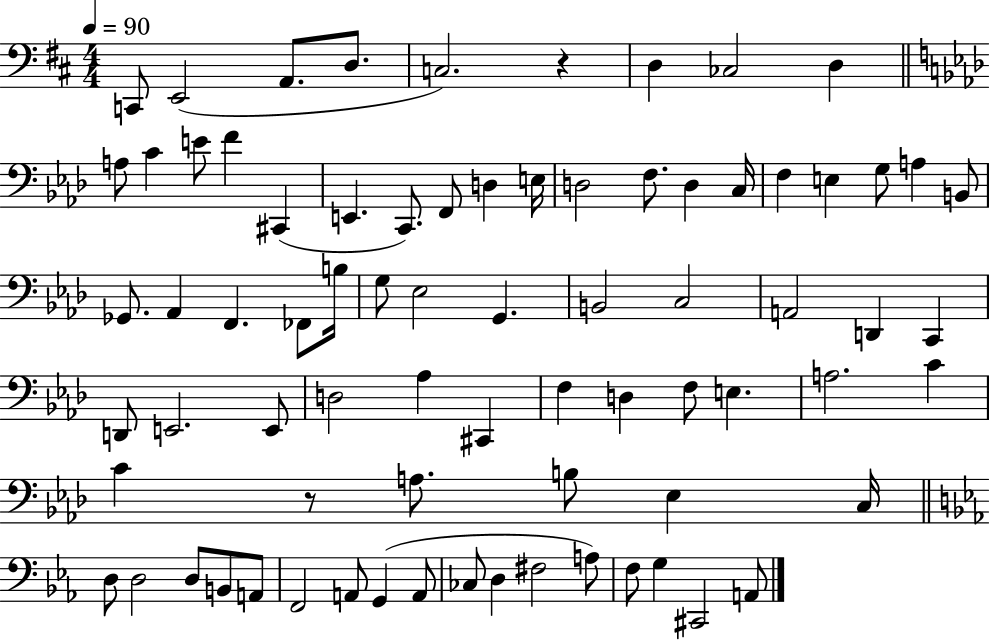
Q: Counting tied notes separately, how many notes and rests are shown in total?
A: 76